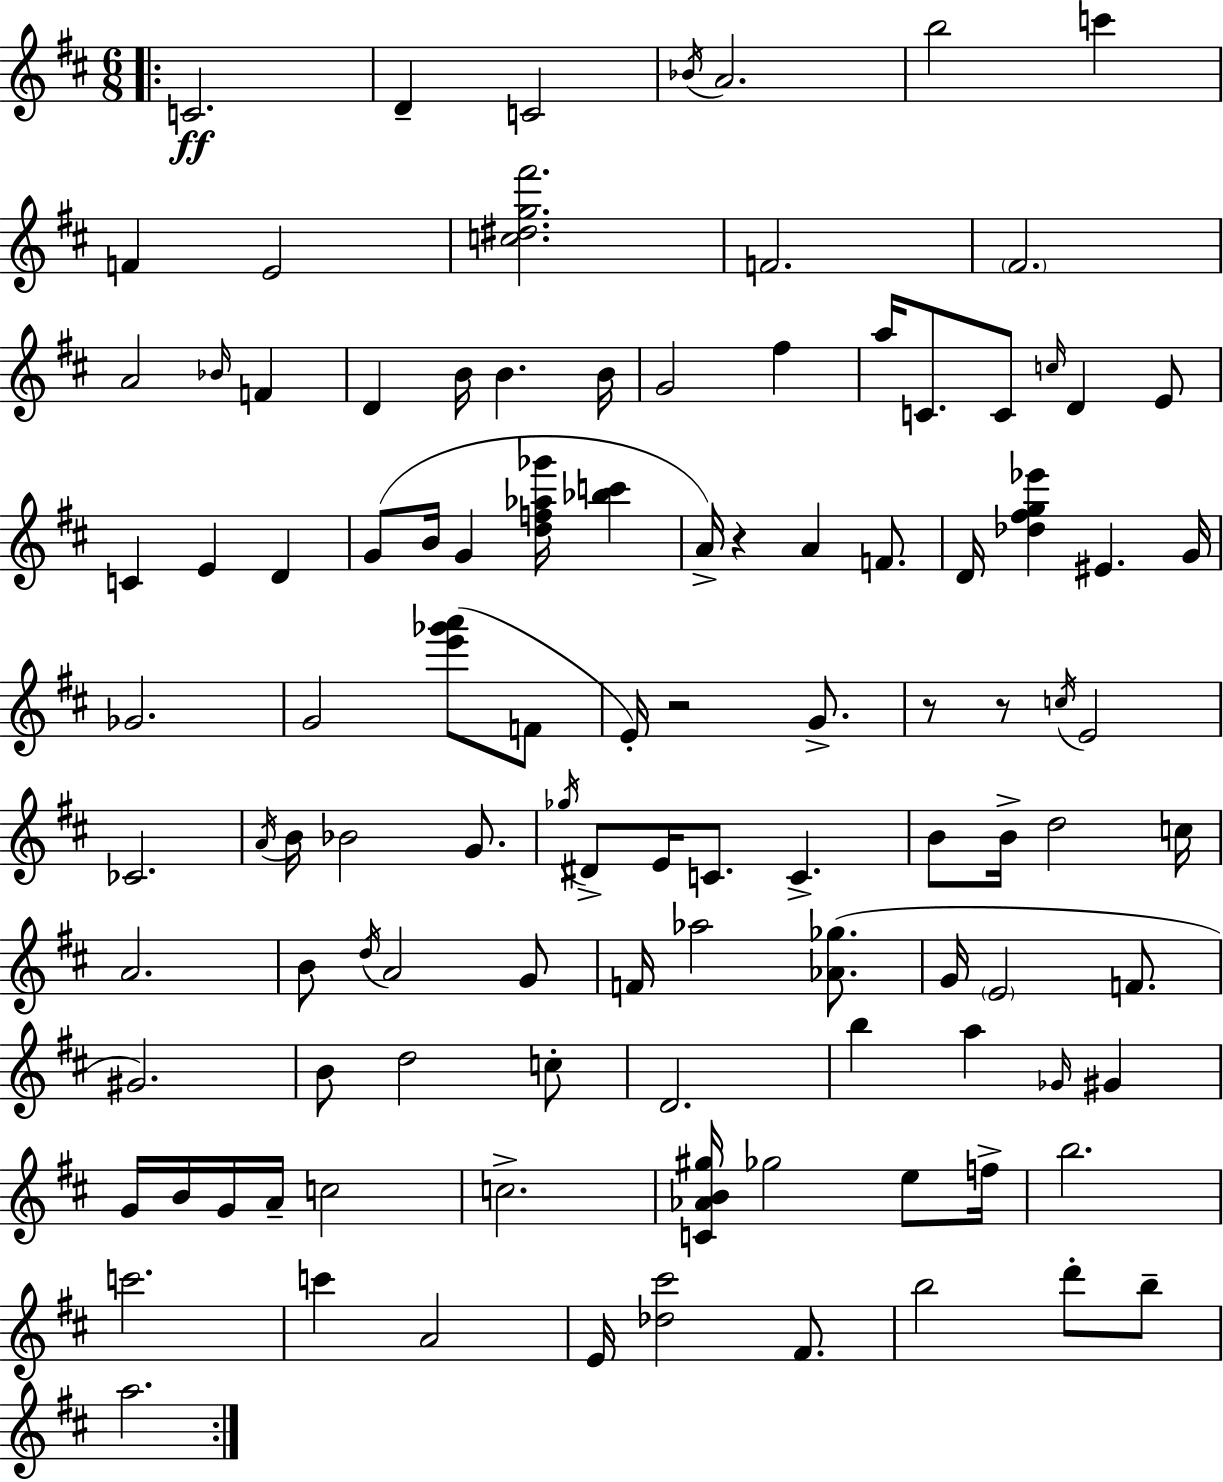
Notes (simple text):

C4/h. D4/q C4/h {Bb4/s} A4/h. B5/h C6/q F4/q E4/h [C5,D#5,G5,F#6]/h. F4/h. F#4/h. A4/h {Bb4/s} F4/q D4/q B4/s B4/q. B4/s G4/h F#5/q A5/s C4/e. C4/e {C5/s} D4/q E4/e C4/q E4/q D4/q G4/e B4/s G4/q [D5,F5,Ab5,Gb6]/s [Bb5,C6]/q A4/s R/q A4/q F4/e. D4/s [Db5,F#5,G5,Eb6]/q E#4/q. G4/s Gb4/h. G4/h [E6,Gb6,A6]/e F4/e E4/s R/h G4/e. R/e R/e {C5/s} E4/h Cb4/h. {A4/s} B4/s Bb4/h G4/e. {Gb5/s} D#4/e E4/s C4/e. C4/q. B4/e B4/s D5/h C5/s A4/h. B4/e {D5/s} A4/h G4/e F4/s Ab5/h [Ab4,Gb5]/e. G4/s E4/h F4/e. G#4/h. B4/e D5/h C5/e D4/h. B5/q A5/q {Gb4/s} G#4/q G4/s B4/s G4/s A4/s C5/h C5/h. [C4,Ab4,B4,G#5]/s Gb5/h E5/e F5/s B5/h. C6/h. C6/q A4/h E4/s [Db5,C#6]/h F#4/e. B5/h D6/e B5/e A5/h.